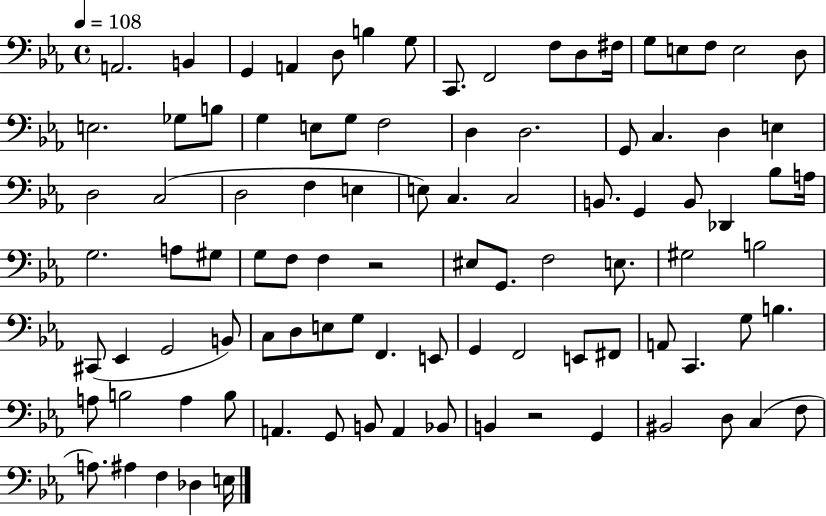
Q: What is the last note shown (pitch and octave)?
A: E3